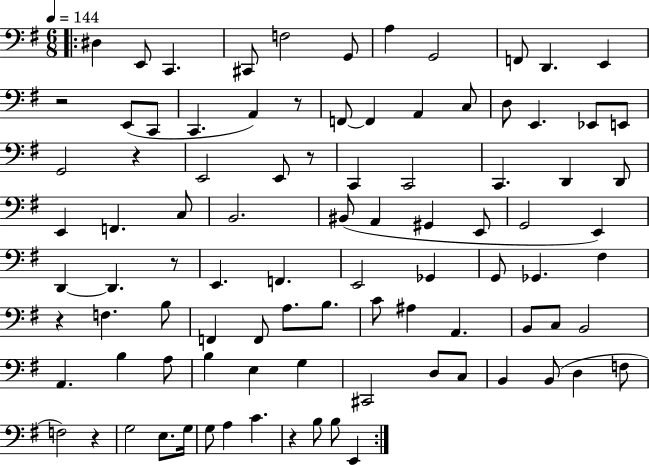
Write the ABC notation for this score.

X:1
T:
M:6/8
L:1/8
Q:1/4=144
K:G clef=bass
|: ^D,2 E,, C,,3 | ^C,, =F,4 G,, | A,2 G,,4 | =F,, D,,3 E,,2 |
z4 (E,, C,, | C,,3 A,,2) z | =F,,- =F,,2 A,,2 C, | D, E,,3 _E,, =E,, |
G,,4 z2 | E,,4 E,, z | C,,2 C,,4 | C,,3 D,,2 D,, |
E,,2 =F,,3 C, | B,,6 | (^B,, A,,2 ^G,,2 E,, | G,,4 E,,2) |
D,,2- D,,3 z | E,,3 =F,,3 | E,,4 _G,,2 | G,, _G,,3 F,2 |
z2 =F,3 B, | =F,,2 =F,, A,3/2 B,3/2 | C ^A,2 =A,,3 | B,, C, B,,4 |
A,,3 B,2 A, | B,2 E,2 G,2 | ^C,,4 D, =C, | B,,2 (B,, D,2 =F, |
=F,4) z2 | G,4 E,3/2 G,/2 | G, A,2 C3 | z2 B, B, E,,2 :|